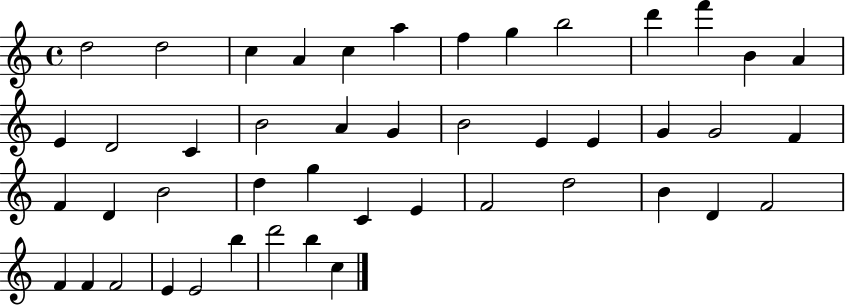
X:1
T:
M:C
L:1/8
K:C
d4 d4 | c2 A2 c2 a2 | f2 g2 b4 | d'2 f'2 B2 A2 |
E2 D4 C2 | B4 A2 G2 | B4 E2 E2 | G2 G4 F2 |
F2 D2 B4 | d2 g2 C2 E2 | F4 d4 | B2 D2 F4 |
F2 F2 F4 | E2 E4 b2 | d'4 b2 c2 |]